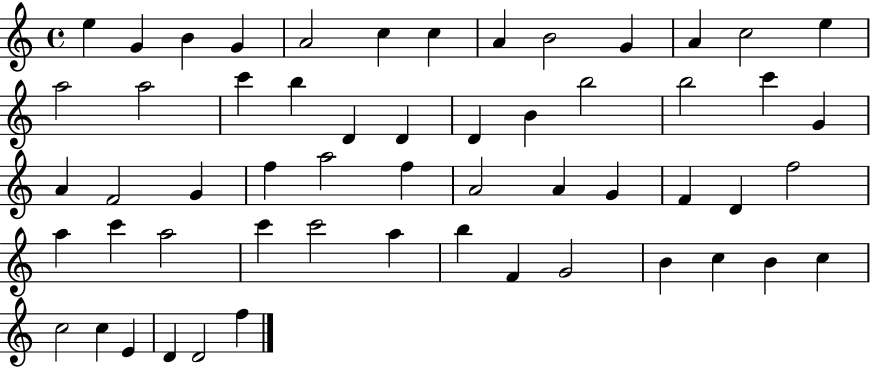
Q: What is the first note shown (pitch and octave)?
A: E5